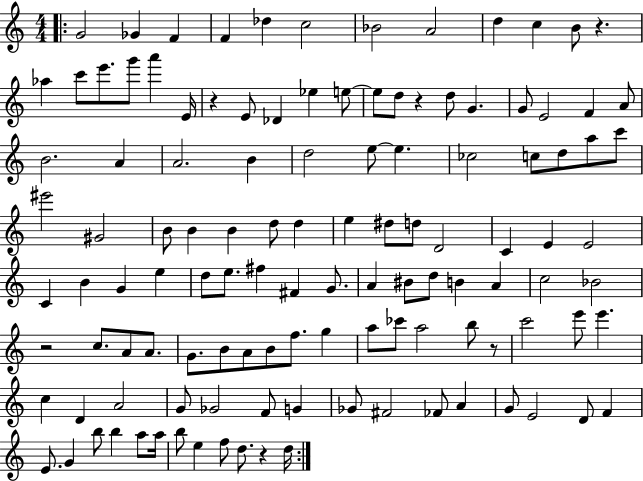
G4/h Gb4/q F4/q F4/q Db5/q C5/h Bb4/h A4/h D5/q C5/q B4/e R/q. Ab5/q C6/e E6/e. G6/e A6/q E4/s R/q E4/e Db4/q Eb5/q E5/e E5/e D5/e R/q D5/e G4/q. G4/e E4/h F4/q A4/e B4/h. A4/q A4/h. B4/q D5/h E5/e E5/q. Cb5/h C5/e D5/e A5/e C6/e E#6/h G#4/h B4/e B4/q B4/q D5/e D5/q E5/q D#5/e D5/e D4/h C4/q E4/q E4/h C4/q B4/q G4/q E5/q D5/e E5/e. F#5/q F#4/q G4/e. A4/q B#4/e D5/e B4/q A4/q C5/h Bb4/h R/h C5/e. A4/e A4/e. G4/e. B4/e A4/e B4/e F5/e. G5/q A5/e Cb6/e A5/h B5/e R/e C6/h E6/e E6/q. C5/q D4/q A4/h G4/e Gb4/h F4/e G4/q Gb4/e F#4/h Fb4/e A4/q G4/e E4/h D4/e F4/q E4/e. G4/q B5/e B5/q A5/e A5/s B5/e E5/q F5/e D5/e. R/q D5/s